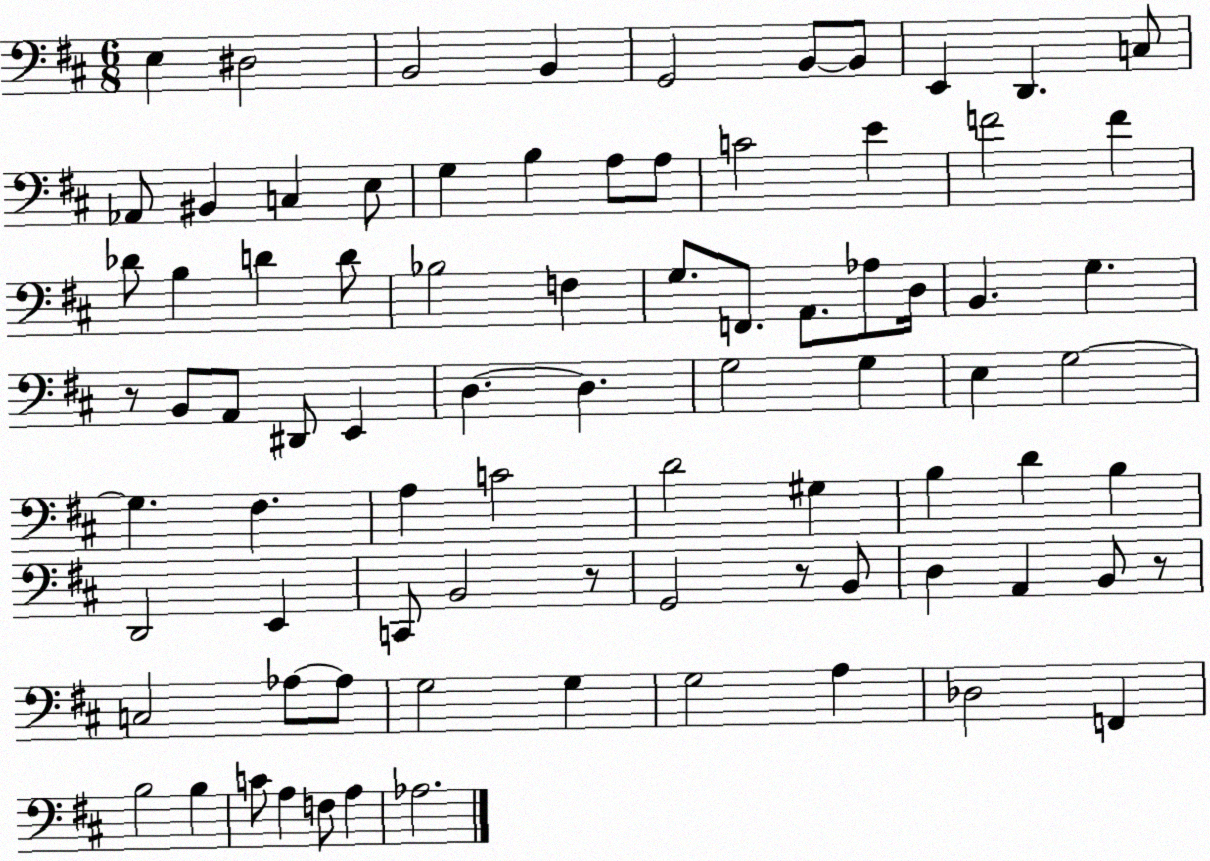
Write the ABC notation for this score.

X:1
T:
M:6/8
L:1/8
K:D clef=bass
E,2 ^D,4 | B,,4 B,,2 | G,,4 B,,- B,, | E,,2 D,,3 =C, |
_A,, ^B,,2 =C,2 E, | G,2 B,2 A, A, | =C4 E2 | =F4 =F2 |
_D B,2 =D2 =D | _B,4 =F,2 | G,3/2 =F,,3/2 A,,3/2 _A, D,/2 | B,,3 G,3 |
z B,, A,, ^D,, E,,2 | D,3- D,3 | G,4 G,2 | E,2 G,4- |
G,3 F,3 | A,2 =C4 | D4 ^G,2 | B,2 D2 B,2 |
D,,4 E,,2 | =C,, B,,4 z | G,,4 z B,, | D,2 A,,2 B,, z |
=C,4 _A,- _A, | G,4 G,2 | G,4 A,2 | _D,4 =F,,2 |
B,4 B,2 | =C A,2 =F, A,2 | _A,6 |]